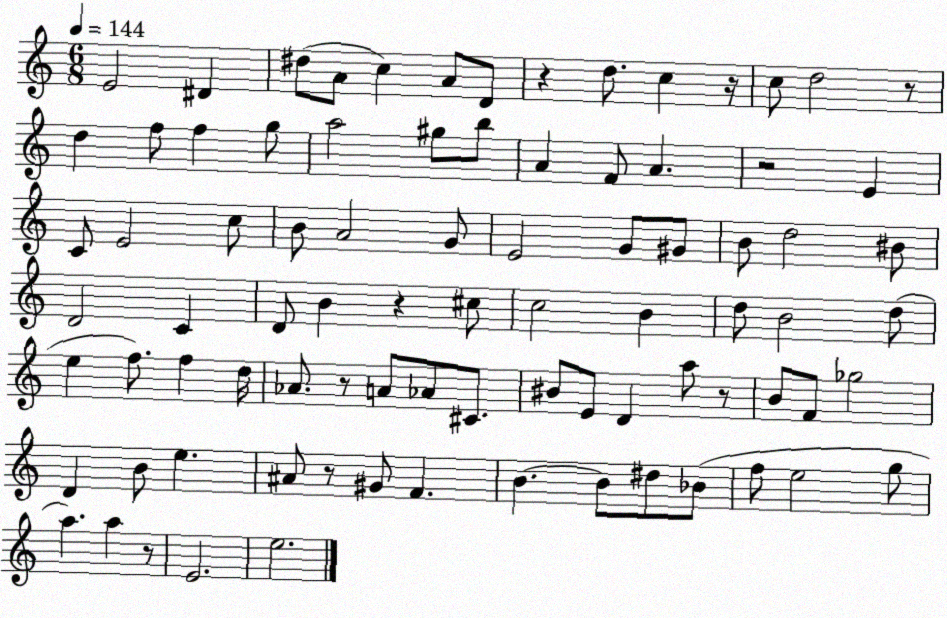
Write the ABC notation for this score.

X:1
T:
M:6/8
L:1/8
Q:1/4=144
K:C
E4 ^D2 | (^d A c2) A =D | z2 d3/2 c2 z/2 | c d4 z |
d2 f f2 g | a4 ^g b | A2 F A3 | z4 E2 |
C E4 c | B A4 G | E4 G ^G | B d4 ^B |
D4 C2 | D B2 z2 ^c | c4 B2 | d B4 (d |
e2 f3/2) f2 d/2 | _A3/2 z =A _A ^C3/2 | ^B E D2 a z | B F _g4 |
D2 B e3 | ^A z ^G F3 | B3- B ^d (_B | f e4 g |
a3) a2 z | E6 | e6 |]